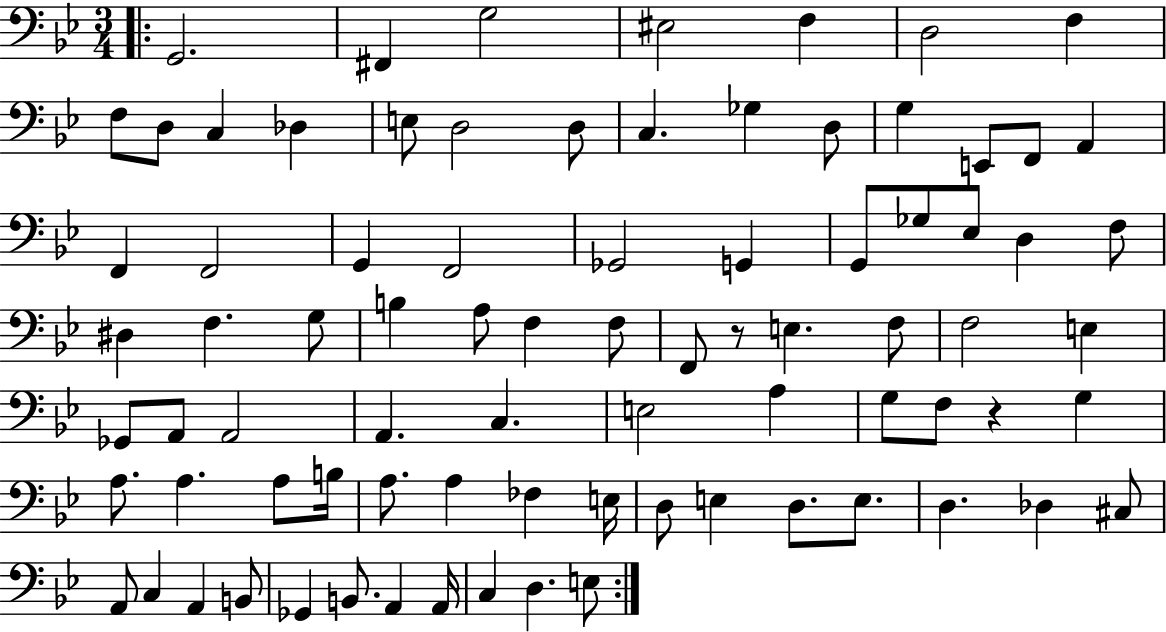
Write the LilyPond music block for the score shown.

{
  \clef bass
  \numericTimeSignature
  \time 3/4
  \key bes \major
  \repeat volta 2 { \bar ".|:" g,2. | fis,4 g2 | eis2 f4 | d2 f4 | \break f8 d8 c4 des4 | e8 d2 d8 | c4. ges4 d8 | g4 e,8 f,8 a,4 | \break f,4 f,2 | g,4 f,2 | ges,2 g,4 | g,8 ges8 ees8 d4 f8 | \break dis4 f4. g8 | b4 a8 f4 f8 | f,8 r8 e4. f8 | f2 e4 | \break ges,8 a,8 a,2 | a,4. c4. | e2 a4 | g8 f8 r4 g4 | \break a8. a4. a8 b16 | a8. a4 fes4 e16 | d8 e4 d8. e8. | d4. des4 cis8 | \break a,8 c4 a,4 b,8 | ges,4 b,8. a,4 a,16 | c4 d4. e8 | }
}